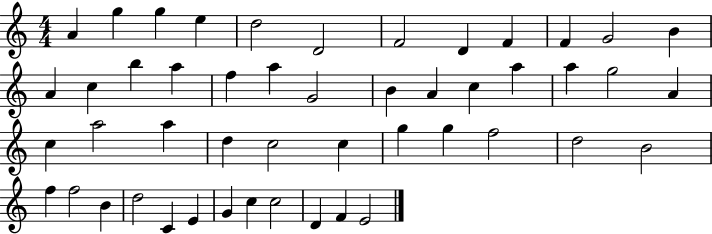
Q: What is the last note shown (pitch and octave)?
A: E4